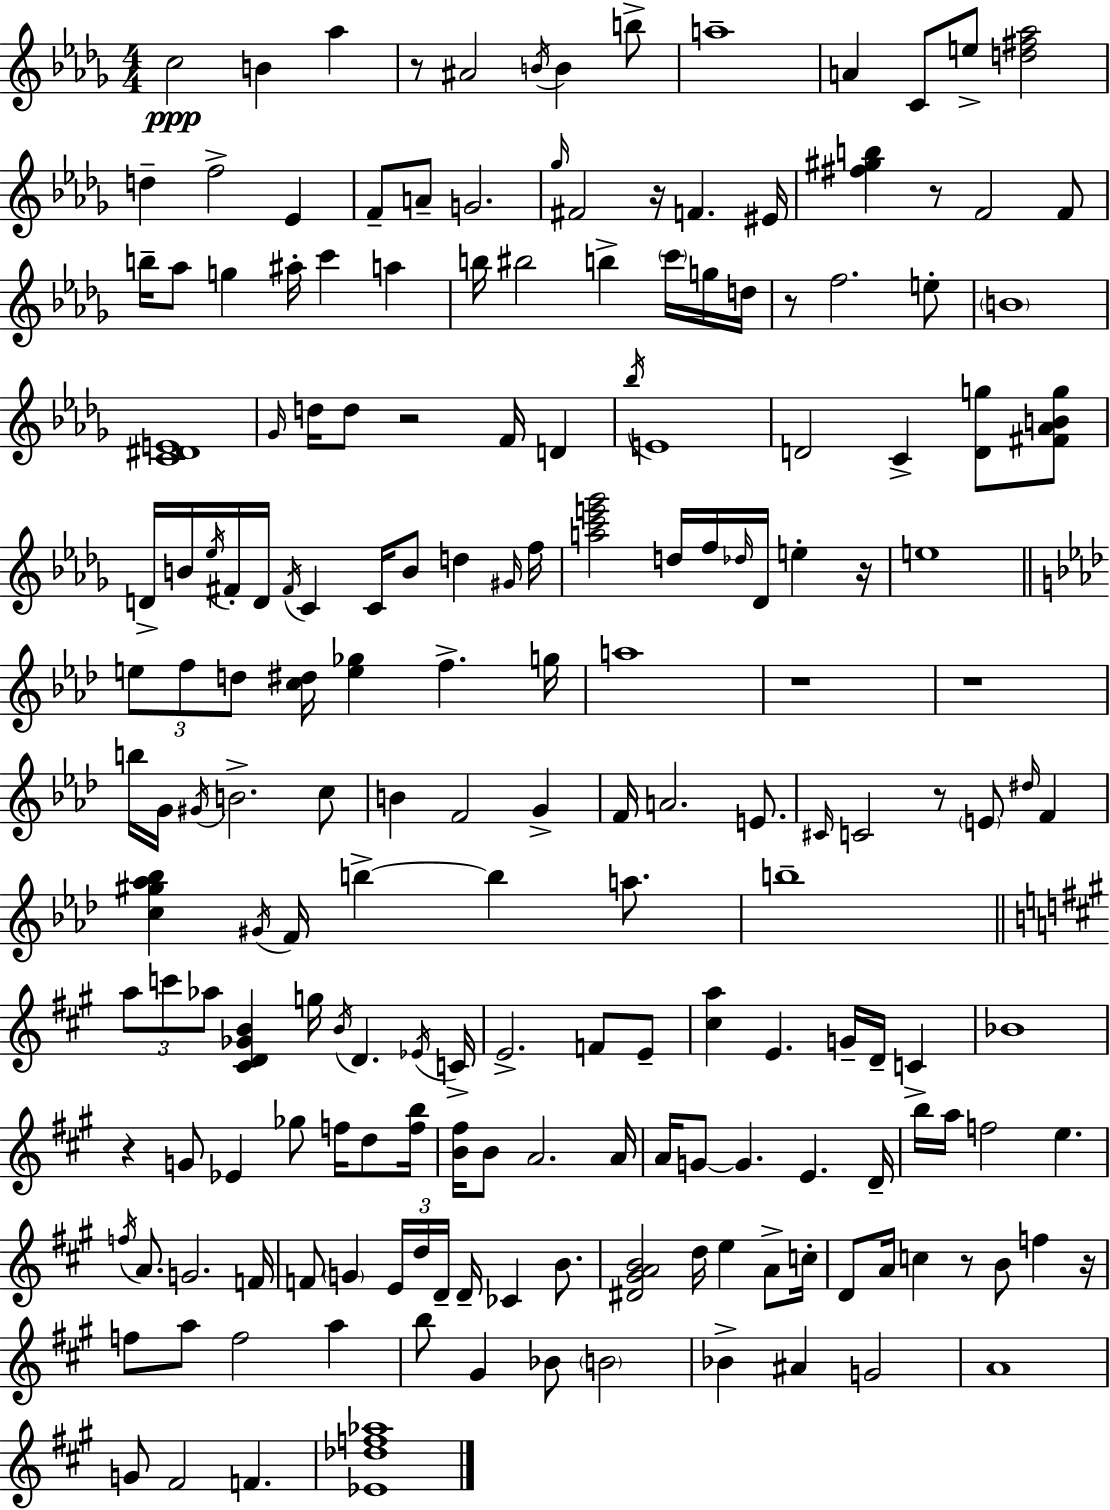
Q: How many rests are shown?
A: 12